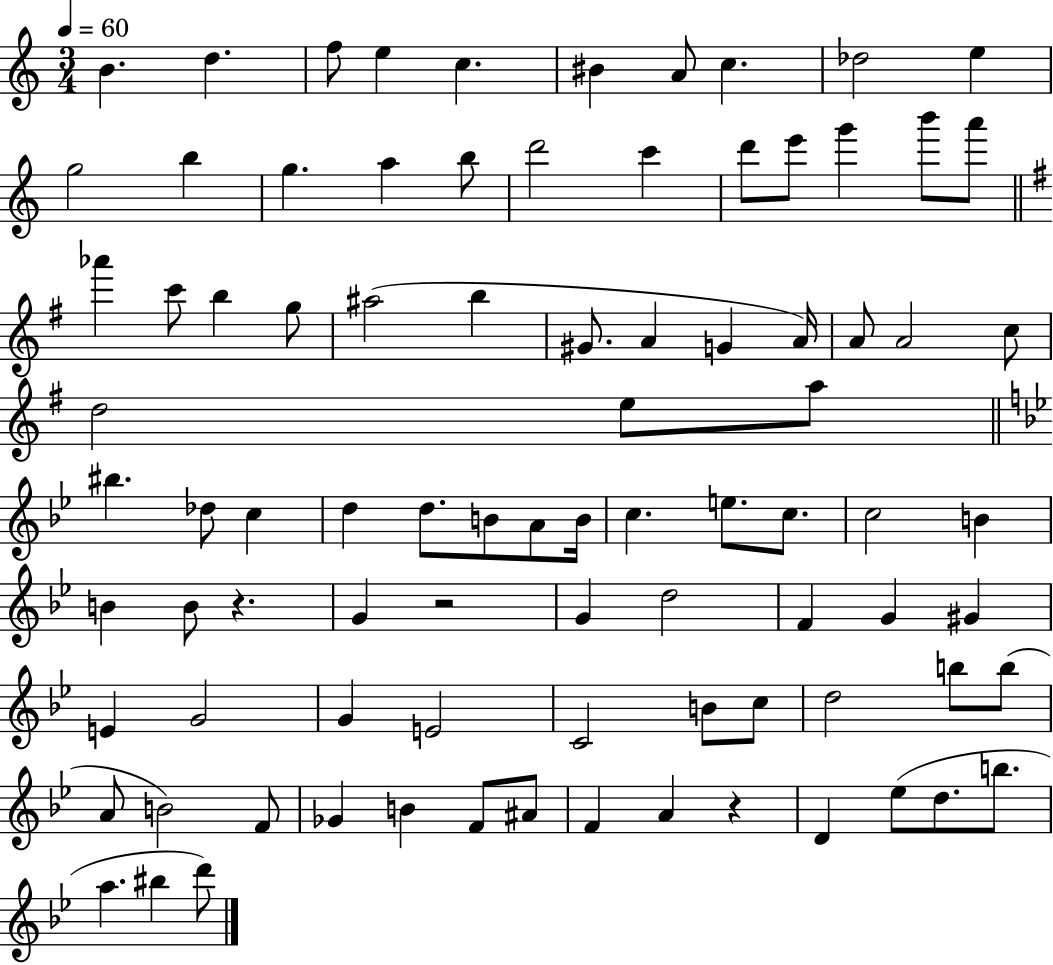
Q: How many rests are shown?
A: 3